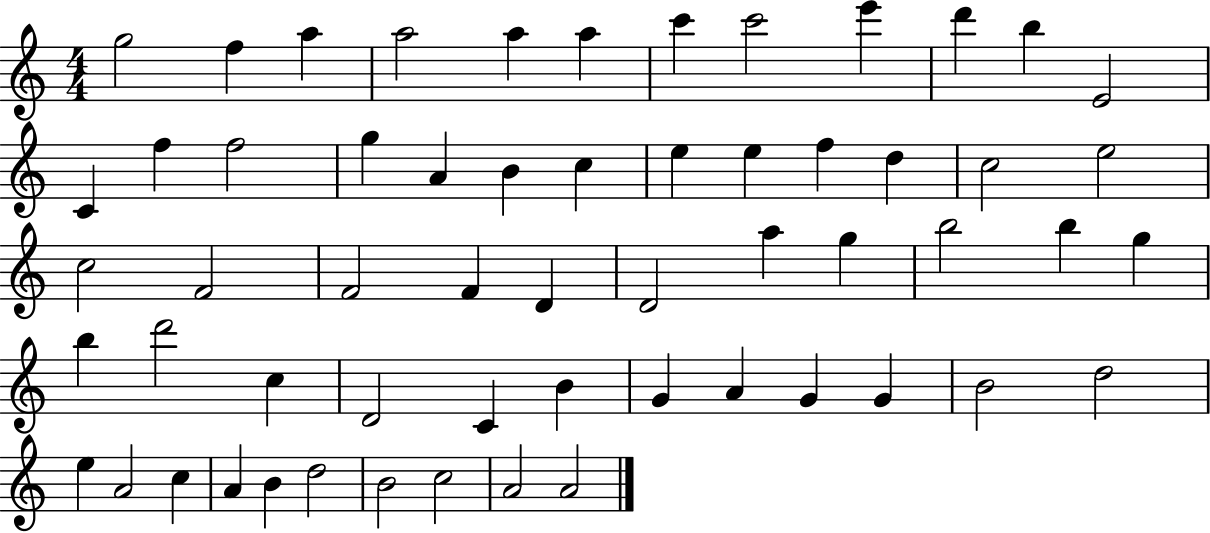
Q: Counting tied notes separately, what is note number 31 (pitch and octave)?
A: D4